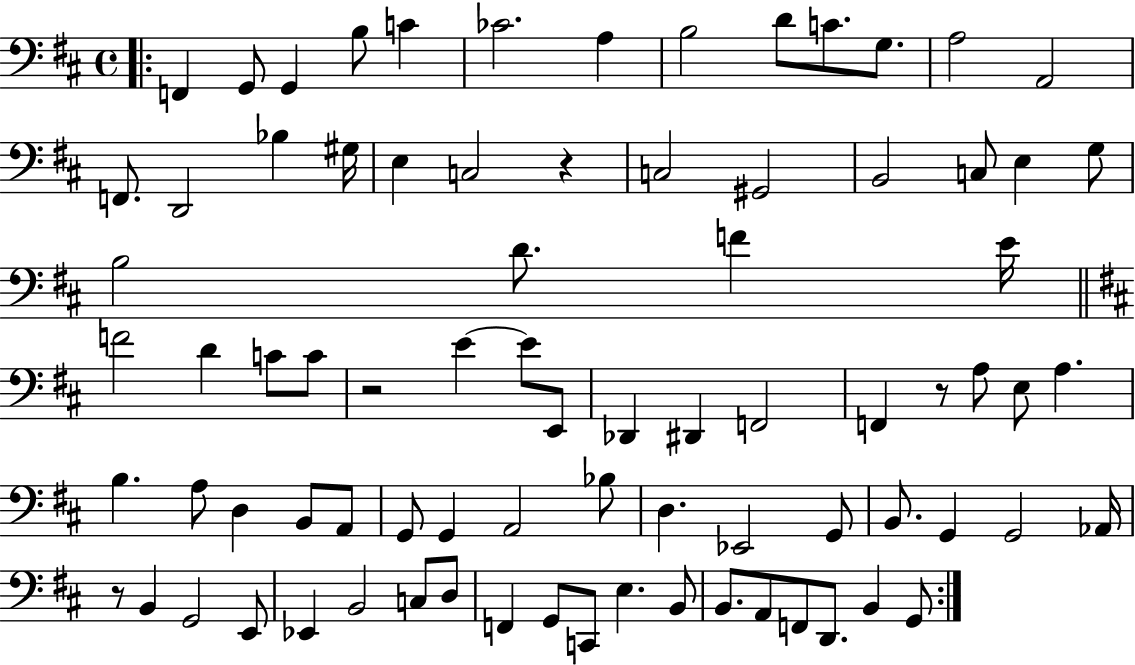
X:1
T:
M:C
L:1/8
K:D clef=bass
|: =F,,2 G,, G,,2 B, =C2 | _C6 A,2 | B,4 D =C3/2 G,3/2 | A,4 A,,4 |
=F,,3/2 D,,4 _B,2 ^G,/2 | E,2 =C,4 z2 | =C,4 ^G,,4 | B,,4 =C, E,2 G, |
B,4 D3/2 =F2 E/2 ||
K:D clef=bass
=F4 D2 =C =C | z4 E2- E E,, | _D,,2 ^D,,2 =F,,4 | =F,,2 z A, E, A,3 |
B,3 A, D,2 B,, A,, | G,, G,,2 A,,4 _B, | D,3 _E,,4 G,, | B,,3/2 G,,2 G,,4 _A,,/2 |
z B,,2 G,,4 E,, | _E,,2 B,,4 =C, D, | =F,,2 G,, =C,, E,3 B,, | B,,3/2 A,, =F,, D,,3/2 B,,2 G,, :|